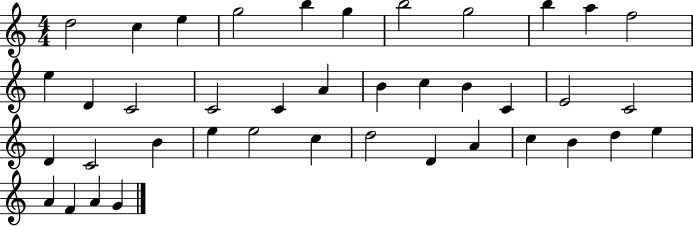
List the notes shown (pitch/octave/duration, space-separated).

D5/h C5/q E5/q G5/h B5/q G5/q B5/h G5/h B5/q A5/q F5/h E5/q D4/q C4/h C4/h C4/q A4/q B4/q C5/q B4/q C4/q E4/h C4/h D4/q C4/h B4/q E5/q E5/h C5/q D5/h D4/q A4/q C5/q B4/q D5/q E5/q A4/q F4/q A4/q G4/q